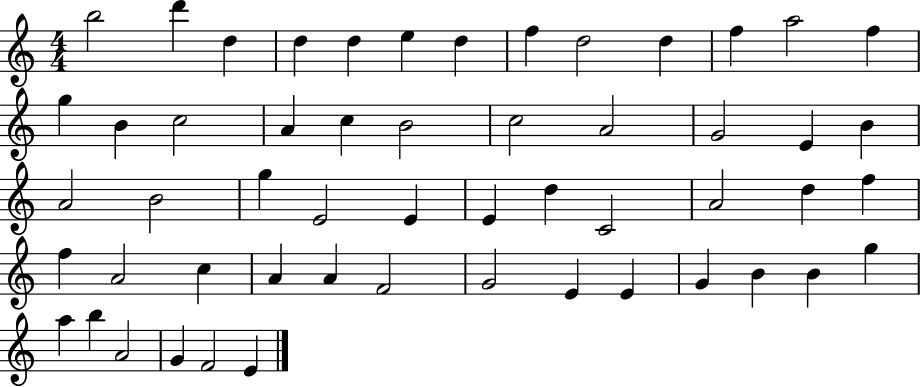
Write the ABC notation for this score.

X:1
T:
M:4/4
L:1/8
K:C
b4 d'2 d2 | d2 d2 e2 d2 | f2 d4 d2 | f2 a4 f2 |
g2 B2 c4 | A2 c2 B4 | c4 A4 | G4 E2 B2 |
A4 B4 | g2 E4 E2 | E2 d2 C4 | A4 d2 f2 |
f2 A4 c2 | A2 A2 F4 | G4 E2 E2 | G2 B2 B2 g2 |
a2 b2 A4 | G2 F4 E2 |]